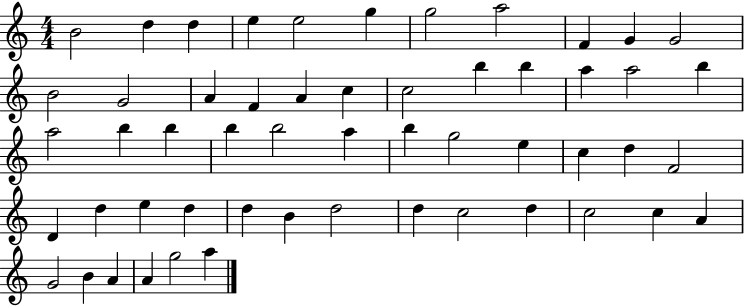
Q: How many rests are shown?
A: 0